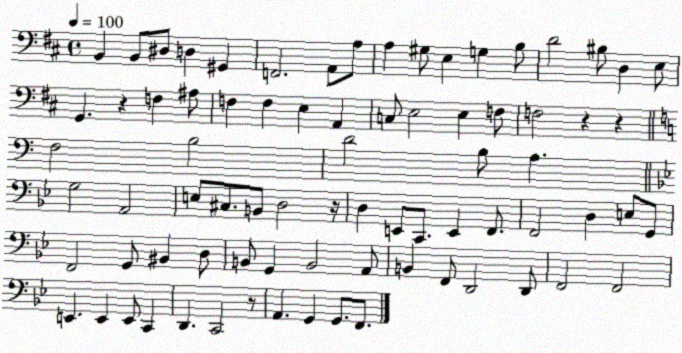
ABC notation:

X:1
T:
M:C
L:1/8
Q:1/4=100
K:D clef=bass
B,,2 B,, ^D, =D,2 ^G,,2 | =F,,6 A,, A, | A,2 ^G, E,2 =G,2 B, | D4 ^B, D,2 E, |
G,,3 z2 =F,2 ^A, | =F,2 =F,2 E,2 A,,2 | =C, E,4 E,2 =F, | =F,4 z2 z2 ||
K:C clef=bass
F,4 B,4 | D4 B, A,3 ||
K:Bb clef=bass
G,4 A,,4 | =E, ^C,3/2 =B,, D,4 z/2 | D,2 =E,, C,,3/2 =E,,2 F,,3/2 | F,,4 D,2 =E, G,, |
F,,4 G,, ^B,,2 D, | =B,, G,,2 =B,,4 A,, | =B,,2 F,, D,,4 D,, | F,,4 F,,4 |
=E,,3 =E,,2 =E,, C,,2 | D,,3 C,,4 z | A,,3 G,,2 G,,3/2 F,,3/2 |]